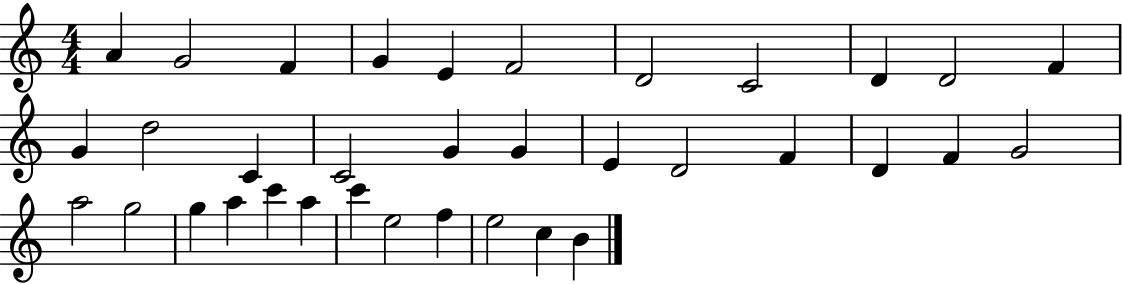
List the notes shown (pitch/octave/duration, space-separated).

A4/q G4/h F4/q G4/q E4/q F4/h D4/h C4/h D4/q D4/h F4/q G4/q D5/h C4/q C4/h G4/q G4/q E4/q D4/h F4/q D4/q F4/q G4/h A5/h G5/h G5/q A5/q C6/q A5/q C6/q E5/h F5/q E5/h C5/q B4/q